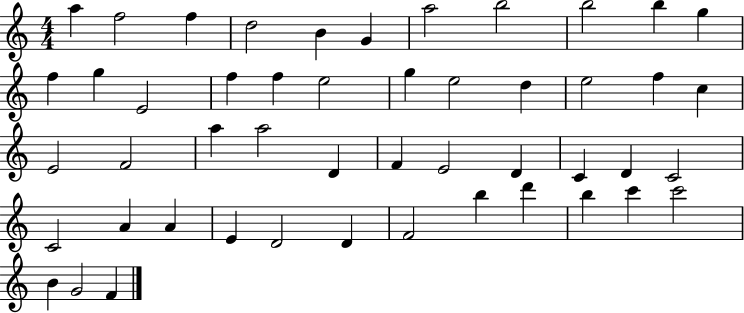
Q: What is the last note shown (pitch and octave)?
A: F4